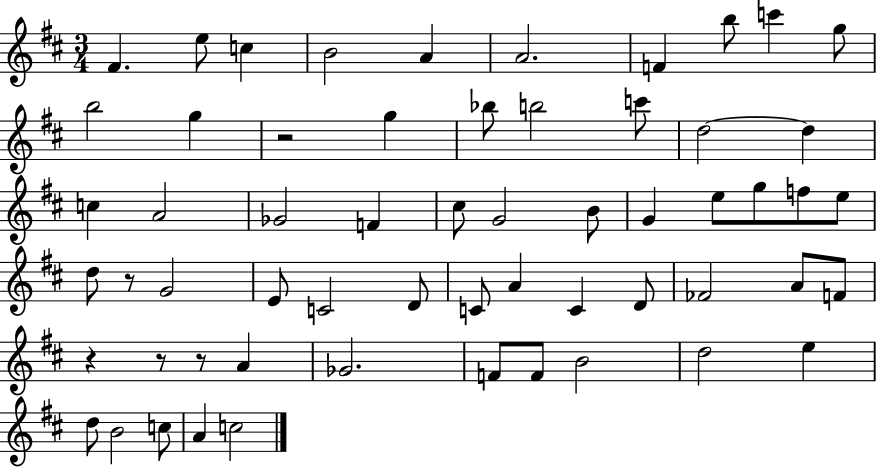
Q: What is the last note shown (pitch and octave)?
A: C5